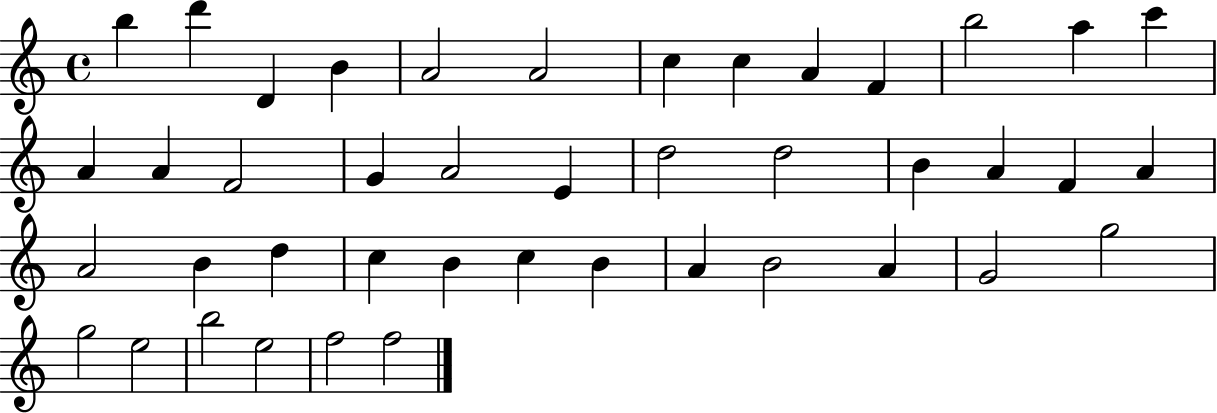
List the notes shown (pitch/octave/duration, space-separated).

B5/q D6/q D4/q B4/q A4/h A4/h C5/q C5/q A4/q F4/q B5/h A5/q C6/q A4/q A4/q F4/h G4/q A4/h E4/q D5/h D5/h B4/q A4/q F4/q A4/q A4/h B4/q D5/q C5/q B4/q C5/q B4/q A4/q B4/h A4/q G4/h G5/h G5/h E5/h B5/h E5/h F5/h F5/h